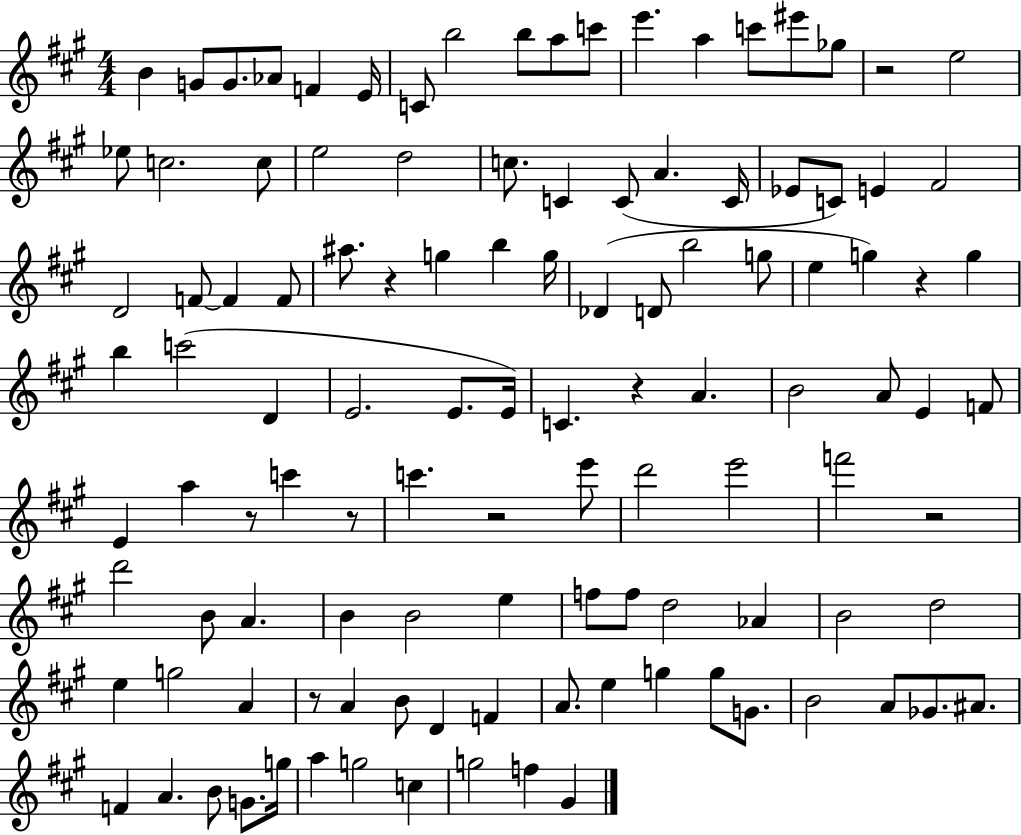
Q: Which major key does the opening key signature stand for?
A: A major